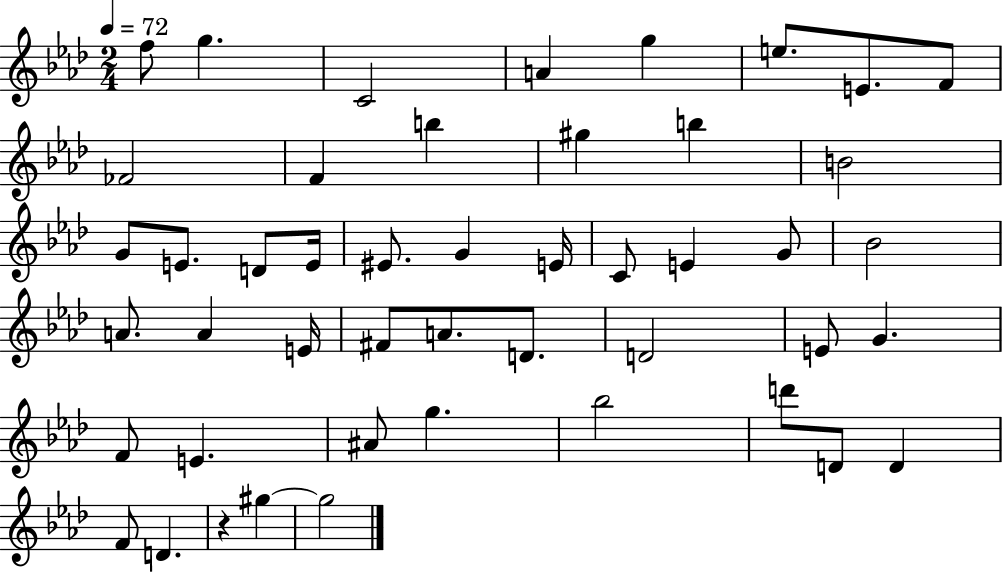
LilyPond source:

{
  \clef treble
  \numericTimeSignature
  \time 2/4
  \key aes \major
  \tempo 4 = 72
  f''8 g''4. | c'2 | a'4 g''4 | e''8. e'8. f'8 | \break fes'2 | f'4 b''4 | gis''4 b''4 | b'2 | \break g'8 e'8. d'8 e'16 | eis'8. g'4 e'16 | c'8 e'4 g'8 | bes'2 | \break a'8. a'4 e'16 | fis'8 a'8. d'8. | d'2 | e'8 g'4. | \break f'8 e'4. | ais'8 g''4. | bes''2 | d'''8 d'8 d'4 | \break f'8 d'4. | r4 gis''4~ | gis''2 | \bar "|."
}